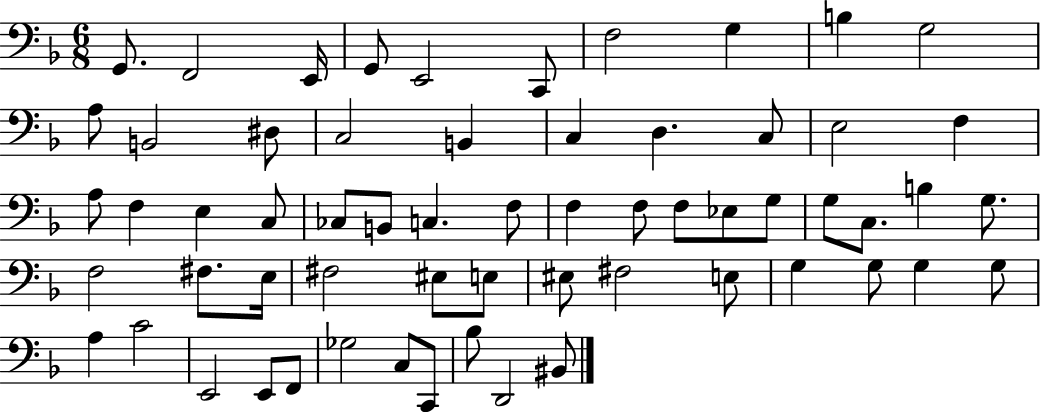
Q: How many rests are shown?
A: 0